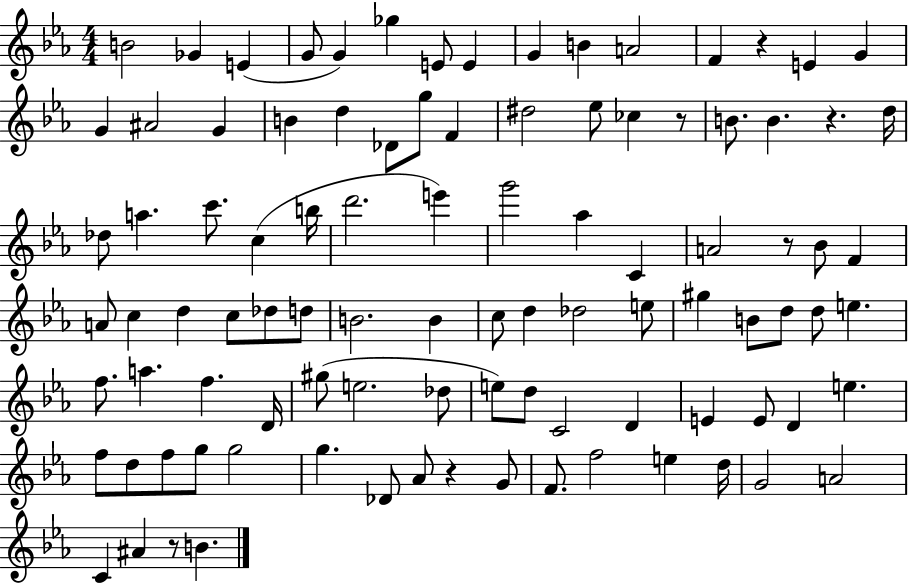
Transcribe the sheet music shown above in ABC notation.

X:1
T:
M:4/4
L:1/8
K:Eb
=B4 _G2 (=E2 | G G2) _g2 =E =E2 | G2 =B2 =A4 | F2 z2 =E2 G2 |
G2 ^A4 G2 | =B2 d2 _D g F2 | ^d4 e _c2 z | =B3/2 =B3 z3 d/2 |
_d =a3 c'3/2 (c2 =b/2 | d'6 =e'2) | g'4 a2 C2 | =A4 z B F2 |
=A c2 d2 c _d =d | =B6 =B2 | c d2 _d4 =e | ^g2 =B d d =e3 |
f3/2 =a3 f3 D/2 | (^g =e6 _d | =e) d C4 D2 | =E2 =E D2 =e3 |
f d f g g4 | g3 _D A z2 G | F3/2 f4 =e2 d/2 | G4 =A4 |
C2 ^A2 z =B3 |]